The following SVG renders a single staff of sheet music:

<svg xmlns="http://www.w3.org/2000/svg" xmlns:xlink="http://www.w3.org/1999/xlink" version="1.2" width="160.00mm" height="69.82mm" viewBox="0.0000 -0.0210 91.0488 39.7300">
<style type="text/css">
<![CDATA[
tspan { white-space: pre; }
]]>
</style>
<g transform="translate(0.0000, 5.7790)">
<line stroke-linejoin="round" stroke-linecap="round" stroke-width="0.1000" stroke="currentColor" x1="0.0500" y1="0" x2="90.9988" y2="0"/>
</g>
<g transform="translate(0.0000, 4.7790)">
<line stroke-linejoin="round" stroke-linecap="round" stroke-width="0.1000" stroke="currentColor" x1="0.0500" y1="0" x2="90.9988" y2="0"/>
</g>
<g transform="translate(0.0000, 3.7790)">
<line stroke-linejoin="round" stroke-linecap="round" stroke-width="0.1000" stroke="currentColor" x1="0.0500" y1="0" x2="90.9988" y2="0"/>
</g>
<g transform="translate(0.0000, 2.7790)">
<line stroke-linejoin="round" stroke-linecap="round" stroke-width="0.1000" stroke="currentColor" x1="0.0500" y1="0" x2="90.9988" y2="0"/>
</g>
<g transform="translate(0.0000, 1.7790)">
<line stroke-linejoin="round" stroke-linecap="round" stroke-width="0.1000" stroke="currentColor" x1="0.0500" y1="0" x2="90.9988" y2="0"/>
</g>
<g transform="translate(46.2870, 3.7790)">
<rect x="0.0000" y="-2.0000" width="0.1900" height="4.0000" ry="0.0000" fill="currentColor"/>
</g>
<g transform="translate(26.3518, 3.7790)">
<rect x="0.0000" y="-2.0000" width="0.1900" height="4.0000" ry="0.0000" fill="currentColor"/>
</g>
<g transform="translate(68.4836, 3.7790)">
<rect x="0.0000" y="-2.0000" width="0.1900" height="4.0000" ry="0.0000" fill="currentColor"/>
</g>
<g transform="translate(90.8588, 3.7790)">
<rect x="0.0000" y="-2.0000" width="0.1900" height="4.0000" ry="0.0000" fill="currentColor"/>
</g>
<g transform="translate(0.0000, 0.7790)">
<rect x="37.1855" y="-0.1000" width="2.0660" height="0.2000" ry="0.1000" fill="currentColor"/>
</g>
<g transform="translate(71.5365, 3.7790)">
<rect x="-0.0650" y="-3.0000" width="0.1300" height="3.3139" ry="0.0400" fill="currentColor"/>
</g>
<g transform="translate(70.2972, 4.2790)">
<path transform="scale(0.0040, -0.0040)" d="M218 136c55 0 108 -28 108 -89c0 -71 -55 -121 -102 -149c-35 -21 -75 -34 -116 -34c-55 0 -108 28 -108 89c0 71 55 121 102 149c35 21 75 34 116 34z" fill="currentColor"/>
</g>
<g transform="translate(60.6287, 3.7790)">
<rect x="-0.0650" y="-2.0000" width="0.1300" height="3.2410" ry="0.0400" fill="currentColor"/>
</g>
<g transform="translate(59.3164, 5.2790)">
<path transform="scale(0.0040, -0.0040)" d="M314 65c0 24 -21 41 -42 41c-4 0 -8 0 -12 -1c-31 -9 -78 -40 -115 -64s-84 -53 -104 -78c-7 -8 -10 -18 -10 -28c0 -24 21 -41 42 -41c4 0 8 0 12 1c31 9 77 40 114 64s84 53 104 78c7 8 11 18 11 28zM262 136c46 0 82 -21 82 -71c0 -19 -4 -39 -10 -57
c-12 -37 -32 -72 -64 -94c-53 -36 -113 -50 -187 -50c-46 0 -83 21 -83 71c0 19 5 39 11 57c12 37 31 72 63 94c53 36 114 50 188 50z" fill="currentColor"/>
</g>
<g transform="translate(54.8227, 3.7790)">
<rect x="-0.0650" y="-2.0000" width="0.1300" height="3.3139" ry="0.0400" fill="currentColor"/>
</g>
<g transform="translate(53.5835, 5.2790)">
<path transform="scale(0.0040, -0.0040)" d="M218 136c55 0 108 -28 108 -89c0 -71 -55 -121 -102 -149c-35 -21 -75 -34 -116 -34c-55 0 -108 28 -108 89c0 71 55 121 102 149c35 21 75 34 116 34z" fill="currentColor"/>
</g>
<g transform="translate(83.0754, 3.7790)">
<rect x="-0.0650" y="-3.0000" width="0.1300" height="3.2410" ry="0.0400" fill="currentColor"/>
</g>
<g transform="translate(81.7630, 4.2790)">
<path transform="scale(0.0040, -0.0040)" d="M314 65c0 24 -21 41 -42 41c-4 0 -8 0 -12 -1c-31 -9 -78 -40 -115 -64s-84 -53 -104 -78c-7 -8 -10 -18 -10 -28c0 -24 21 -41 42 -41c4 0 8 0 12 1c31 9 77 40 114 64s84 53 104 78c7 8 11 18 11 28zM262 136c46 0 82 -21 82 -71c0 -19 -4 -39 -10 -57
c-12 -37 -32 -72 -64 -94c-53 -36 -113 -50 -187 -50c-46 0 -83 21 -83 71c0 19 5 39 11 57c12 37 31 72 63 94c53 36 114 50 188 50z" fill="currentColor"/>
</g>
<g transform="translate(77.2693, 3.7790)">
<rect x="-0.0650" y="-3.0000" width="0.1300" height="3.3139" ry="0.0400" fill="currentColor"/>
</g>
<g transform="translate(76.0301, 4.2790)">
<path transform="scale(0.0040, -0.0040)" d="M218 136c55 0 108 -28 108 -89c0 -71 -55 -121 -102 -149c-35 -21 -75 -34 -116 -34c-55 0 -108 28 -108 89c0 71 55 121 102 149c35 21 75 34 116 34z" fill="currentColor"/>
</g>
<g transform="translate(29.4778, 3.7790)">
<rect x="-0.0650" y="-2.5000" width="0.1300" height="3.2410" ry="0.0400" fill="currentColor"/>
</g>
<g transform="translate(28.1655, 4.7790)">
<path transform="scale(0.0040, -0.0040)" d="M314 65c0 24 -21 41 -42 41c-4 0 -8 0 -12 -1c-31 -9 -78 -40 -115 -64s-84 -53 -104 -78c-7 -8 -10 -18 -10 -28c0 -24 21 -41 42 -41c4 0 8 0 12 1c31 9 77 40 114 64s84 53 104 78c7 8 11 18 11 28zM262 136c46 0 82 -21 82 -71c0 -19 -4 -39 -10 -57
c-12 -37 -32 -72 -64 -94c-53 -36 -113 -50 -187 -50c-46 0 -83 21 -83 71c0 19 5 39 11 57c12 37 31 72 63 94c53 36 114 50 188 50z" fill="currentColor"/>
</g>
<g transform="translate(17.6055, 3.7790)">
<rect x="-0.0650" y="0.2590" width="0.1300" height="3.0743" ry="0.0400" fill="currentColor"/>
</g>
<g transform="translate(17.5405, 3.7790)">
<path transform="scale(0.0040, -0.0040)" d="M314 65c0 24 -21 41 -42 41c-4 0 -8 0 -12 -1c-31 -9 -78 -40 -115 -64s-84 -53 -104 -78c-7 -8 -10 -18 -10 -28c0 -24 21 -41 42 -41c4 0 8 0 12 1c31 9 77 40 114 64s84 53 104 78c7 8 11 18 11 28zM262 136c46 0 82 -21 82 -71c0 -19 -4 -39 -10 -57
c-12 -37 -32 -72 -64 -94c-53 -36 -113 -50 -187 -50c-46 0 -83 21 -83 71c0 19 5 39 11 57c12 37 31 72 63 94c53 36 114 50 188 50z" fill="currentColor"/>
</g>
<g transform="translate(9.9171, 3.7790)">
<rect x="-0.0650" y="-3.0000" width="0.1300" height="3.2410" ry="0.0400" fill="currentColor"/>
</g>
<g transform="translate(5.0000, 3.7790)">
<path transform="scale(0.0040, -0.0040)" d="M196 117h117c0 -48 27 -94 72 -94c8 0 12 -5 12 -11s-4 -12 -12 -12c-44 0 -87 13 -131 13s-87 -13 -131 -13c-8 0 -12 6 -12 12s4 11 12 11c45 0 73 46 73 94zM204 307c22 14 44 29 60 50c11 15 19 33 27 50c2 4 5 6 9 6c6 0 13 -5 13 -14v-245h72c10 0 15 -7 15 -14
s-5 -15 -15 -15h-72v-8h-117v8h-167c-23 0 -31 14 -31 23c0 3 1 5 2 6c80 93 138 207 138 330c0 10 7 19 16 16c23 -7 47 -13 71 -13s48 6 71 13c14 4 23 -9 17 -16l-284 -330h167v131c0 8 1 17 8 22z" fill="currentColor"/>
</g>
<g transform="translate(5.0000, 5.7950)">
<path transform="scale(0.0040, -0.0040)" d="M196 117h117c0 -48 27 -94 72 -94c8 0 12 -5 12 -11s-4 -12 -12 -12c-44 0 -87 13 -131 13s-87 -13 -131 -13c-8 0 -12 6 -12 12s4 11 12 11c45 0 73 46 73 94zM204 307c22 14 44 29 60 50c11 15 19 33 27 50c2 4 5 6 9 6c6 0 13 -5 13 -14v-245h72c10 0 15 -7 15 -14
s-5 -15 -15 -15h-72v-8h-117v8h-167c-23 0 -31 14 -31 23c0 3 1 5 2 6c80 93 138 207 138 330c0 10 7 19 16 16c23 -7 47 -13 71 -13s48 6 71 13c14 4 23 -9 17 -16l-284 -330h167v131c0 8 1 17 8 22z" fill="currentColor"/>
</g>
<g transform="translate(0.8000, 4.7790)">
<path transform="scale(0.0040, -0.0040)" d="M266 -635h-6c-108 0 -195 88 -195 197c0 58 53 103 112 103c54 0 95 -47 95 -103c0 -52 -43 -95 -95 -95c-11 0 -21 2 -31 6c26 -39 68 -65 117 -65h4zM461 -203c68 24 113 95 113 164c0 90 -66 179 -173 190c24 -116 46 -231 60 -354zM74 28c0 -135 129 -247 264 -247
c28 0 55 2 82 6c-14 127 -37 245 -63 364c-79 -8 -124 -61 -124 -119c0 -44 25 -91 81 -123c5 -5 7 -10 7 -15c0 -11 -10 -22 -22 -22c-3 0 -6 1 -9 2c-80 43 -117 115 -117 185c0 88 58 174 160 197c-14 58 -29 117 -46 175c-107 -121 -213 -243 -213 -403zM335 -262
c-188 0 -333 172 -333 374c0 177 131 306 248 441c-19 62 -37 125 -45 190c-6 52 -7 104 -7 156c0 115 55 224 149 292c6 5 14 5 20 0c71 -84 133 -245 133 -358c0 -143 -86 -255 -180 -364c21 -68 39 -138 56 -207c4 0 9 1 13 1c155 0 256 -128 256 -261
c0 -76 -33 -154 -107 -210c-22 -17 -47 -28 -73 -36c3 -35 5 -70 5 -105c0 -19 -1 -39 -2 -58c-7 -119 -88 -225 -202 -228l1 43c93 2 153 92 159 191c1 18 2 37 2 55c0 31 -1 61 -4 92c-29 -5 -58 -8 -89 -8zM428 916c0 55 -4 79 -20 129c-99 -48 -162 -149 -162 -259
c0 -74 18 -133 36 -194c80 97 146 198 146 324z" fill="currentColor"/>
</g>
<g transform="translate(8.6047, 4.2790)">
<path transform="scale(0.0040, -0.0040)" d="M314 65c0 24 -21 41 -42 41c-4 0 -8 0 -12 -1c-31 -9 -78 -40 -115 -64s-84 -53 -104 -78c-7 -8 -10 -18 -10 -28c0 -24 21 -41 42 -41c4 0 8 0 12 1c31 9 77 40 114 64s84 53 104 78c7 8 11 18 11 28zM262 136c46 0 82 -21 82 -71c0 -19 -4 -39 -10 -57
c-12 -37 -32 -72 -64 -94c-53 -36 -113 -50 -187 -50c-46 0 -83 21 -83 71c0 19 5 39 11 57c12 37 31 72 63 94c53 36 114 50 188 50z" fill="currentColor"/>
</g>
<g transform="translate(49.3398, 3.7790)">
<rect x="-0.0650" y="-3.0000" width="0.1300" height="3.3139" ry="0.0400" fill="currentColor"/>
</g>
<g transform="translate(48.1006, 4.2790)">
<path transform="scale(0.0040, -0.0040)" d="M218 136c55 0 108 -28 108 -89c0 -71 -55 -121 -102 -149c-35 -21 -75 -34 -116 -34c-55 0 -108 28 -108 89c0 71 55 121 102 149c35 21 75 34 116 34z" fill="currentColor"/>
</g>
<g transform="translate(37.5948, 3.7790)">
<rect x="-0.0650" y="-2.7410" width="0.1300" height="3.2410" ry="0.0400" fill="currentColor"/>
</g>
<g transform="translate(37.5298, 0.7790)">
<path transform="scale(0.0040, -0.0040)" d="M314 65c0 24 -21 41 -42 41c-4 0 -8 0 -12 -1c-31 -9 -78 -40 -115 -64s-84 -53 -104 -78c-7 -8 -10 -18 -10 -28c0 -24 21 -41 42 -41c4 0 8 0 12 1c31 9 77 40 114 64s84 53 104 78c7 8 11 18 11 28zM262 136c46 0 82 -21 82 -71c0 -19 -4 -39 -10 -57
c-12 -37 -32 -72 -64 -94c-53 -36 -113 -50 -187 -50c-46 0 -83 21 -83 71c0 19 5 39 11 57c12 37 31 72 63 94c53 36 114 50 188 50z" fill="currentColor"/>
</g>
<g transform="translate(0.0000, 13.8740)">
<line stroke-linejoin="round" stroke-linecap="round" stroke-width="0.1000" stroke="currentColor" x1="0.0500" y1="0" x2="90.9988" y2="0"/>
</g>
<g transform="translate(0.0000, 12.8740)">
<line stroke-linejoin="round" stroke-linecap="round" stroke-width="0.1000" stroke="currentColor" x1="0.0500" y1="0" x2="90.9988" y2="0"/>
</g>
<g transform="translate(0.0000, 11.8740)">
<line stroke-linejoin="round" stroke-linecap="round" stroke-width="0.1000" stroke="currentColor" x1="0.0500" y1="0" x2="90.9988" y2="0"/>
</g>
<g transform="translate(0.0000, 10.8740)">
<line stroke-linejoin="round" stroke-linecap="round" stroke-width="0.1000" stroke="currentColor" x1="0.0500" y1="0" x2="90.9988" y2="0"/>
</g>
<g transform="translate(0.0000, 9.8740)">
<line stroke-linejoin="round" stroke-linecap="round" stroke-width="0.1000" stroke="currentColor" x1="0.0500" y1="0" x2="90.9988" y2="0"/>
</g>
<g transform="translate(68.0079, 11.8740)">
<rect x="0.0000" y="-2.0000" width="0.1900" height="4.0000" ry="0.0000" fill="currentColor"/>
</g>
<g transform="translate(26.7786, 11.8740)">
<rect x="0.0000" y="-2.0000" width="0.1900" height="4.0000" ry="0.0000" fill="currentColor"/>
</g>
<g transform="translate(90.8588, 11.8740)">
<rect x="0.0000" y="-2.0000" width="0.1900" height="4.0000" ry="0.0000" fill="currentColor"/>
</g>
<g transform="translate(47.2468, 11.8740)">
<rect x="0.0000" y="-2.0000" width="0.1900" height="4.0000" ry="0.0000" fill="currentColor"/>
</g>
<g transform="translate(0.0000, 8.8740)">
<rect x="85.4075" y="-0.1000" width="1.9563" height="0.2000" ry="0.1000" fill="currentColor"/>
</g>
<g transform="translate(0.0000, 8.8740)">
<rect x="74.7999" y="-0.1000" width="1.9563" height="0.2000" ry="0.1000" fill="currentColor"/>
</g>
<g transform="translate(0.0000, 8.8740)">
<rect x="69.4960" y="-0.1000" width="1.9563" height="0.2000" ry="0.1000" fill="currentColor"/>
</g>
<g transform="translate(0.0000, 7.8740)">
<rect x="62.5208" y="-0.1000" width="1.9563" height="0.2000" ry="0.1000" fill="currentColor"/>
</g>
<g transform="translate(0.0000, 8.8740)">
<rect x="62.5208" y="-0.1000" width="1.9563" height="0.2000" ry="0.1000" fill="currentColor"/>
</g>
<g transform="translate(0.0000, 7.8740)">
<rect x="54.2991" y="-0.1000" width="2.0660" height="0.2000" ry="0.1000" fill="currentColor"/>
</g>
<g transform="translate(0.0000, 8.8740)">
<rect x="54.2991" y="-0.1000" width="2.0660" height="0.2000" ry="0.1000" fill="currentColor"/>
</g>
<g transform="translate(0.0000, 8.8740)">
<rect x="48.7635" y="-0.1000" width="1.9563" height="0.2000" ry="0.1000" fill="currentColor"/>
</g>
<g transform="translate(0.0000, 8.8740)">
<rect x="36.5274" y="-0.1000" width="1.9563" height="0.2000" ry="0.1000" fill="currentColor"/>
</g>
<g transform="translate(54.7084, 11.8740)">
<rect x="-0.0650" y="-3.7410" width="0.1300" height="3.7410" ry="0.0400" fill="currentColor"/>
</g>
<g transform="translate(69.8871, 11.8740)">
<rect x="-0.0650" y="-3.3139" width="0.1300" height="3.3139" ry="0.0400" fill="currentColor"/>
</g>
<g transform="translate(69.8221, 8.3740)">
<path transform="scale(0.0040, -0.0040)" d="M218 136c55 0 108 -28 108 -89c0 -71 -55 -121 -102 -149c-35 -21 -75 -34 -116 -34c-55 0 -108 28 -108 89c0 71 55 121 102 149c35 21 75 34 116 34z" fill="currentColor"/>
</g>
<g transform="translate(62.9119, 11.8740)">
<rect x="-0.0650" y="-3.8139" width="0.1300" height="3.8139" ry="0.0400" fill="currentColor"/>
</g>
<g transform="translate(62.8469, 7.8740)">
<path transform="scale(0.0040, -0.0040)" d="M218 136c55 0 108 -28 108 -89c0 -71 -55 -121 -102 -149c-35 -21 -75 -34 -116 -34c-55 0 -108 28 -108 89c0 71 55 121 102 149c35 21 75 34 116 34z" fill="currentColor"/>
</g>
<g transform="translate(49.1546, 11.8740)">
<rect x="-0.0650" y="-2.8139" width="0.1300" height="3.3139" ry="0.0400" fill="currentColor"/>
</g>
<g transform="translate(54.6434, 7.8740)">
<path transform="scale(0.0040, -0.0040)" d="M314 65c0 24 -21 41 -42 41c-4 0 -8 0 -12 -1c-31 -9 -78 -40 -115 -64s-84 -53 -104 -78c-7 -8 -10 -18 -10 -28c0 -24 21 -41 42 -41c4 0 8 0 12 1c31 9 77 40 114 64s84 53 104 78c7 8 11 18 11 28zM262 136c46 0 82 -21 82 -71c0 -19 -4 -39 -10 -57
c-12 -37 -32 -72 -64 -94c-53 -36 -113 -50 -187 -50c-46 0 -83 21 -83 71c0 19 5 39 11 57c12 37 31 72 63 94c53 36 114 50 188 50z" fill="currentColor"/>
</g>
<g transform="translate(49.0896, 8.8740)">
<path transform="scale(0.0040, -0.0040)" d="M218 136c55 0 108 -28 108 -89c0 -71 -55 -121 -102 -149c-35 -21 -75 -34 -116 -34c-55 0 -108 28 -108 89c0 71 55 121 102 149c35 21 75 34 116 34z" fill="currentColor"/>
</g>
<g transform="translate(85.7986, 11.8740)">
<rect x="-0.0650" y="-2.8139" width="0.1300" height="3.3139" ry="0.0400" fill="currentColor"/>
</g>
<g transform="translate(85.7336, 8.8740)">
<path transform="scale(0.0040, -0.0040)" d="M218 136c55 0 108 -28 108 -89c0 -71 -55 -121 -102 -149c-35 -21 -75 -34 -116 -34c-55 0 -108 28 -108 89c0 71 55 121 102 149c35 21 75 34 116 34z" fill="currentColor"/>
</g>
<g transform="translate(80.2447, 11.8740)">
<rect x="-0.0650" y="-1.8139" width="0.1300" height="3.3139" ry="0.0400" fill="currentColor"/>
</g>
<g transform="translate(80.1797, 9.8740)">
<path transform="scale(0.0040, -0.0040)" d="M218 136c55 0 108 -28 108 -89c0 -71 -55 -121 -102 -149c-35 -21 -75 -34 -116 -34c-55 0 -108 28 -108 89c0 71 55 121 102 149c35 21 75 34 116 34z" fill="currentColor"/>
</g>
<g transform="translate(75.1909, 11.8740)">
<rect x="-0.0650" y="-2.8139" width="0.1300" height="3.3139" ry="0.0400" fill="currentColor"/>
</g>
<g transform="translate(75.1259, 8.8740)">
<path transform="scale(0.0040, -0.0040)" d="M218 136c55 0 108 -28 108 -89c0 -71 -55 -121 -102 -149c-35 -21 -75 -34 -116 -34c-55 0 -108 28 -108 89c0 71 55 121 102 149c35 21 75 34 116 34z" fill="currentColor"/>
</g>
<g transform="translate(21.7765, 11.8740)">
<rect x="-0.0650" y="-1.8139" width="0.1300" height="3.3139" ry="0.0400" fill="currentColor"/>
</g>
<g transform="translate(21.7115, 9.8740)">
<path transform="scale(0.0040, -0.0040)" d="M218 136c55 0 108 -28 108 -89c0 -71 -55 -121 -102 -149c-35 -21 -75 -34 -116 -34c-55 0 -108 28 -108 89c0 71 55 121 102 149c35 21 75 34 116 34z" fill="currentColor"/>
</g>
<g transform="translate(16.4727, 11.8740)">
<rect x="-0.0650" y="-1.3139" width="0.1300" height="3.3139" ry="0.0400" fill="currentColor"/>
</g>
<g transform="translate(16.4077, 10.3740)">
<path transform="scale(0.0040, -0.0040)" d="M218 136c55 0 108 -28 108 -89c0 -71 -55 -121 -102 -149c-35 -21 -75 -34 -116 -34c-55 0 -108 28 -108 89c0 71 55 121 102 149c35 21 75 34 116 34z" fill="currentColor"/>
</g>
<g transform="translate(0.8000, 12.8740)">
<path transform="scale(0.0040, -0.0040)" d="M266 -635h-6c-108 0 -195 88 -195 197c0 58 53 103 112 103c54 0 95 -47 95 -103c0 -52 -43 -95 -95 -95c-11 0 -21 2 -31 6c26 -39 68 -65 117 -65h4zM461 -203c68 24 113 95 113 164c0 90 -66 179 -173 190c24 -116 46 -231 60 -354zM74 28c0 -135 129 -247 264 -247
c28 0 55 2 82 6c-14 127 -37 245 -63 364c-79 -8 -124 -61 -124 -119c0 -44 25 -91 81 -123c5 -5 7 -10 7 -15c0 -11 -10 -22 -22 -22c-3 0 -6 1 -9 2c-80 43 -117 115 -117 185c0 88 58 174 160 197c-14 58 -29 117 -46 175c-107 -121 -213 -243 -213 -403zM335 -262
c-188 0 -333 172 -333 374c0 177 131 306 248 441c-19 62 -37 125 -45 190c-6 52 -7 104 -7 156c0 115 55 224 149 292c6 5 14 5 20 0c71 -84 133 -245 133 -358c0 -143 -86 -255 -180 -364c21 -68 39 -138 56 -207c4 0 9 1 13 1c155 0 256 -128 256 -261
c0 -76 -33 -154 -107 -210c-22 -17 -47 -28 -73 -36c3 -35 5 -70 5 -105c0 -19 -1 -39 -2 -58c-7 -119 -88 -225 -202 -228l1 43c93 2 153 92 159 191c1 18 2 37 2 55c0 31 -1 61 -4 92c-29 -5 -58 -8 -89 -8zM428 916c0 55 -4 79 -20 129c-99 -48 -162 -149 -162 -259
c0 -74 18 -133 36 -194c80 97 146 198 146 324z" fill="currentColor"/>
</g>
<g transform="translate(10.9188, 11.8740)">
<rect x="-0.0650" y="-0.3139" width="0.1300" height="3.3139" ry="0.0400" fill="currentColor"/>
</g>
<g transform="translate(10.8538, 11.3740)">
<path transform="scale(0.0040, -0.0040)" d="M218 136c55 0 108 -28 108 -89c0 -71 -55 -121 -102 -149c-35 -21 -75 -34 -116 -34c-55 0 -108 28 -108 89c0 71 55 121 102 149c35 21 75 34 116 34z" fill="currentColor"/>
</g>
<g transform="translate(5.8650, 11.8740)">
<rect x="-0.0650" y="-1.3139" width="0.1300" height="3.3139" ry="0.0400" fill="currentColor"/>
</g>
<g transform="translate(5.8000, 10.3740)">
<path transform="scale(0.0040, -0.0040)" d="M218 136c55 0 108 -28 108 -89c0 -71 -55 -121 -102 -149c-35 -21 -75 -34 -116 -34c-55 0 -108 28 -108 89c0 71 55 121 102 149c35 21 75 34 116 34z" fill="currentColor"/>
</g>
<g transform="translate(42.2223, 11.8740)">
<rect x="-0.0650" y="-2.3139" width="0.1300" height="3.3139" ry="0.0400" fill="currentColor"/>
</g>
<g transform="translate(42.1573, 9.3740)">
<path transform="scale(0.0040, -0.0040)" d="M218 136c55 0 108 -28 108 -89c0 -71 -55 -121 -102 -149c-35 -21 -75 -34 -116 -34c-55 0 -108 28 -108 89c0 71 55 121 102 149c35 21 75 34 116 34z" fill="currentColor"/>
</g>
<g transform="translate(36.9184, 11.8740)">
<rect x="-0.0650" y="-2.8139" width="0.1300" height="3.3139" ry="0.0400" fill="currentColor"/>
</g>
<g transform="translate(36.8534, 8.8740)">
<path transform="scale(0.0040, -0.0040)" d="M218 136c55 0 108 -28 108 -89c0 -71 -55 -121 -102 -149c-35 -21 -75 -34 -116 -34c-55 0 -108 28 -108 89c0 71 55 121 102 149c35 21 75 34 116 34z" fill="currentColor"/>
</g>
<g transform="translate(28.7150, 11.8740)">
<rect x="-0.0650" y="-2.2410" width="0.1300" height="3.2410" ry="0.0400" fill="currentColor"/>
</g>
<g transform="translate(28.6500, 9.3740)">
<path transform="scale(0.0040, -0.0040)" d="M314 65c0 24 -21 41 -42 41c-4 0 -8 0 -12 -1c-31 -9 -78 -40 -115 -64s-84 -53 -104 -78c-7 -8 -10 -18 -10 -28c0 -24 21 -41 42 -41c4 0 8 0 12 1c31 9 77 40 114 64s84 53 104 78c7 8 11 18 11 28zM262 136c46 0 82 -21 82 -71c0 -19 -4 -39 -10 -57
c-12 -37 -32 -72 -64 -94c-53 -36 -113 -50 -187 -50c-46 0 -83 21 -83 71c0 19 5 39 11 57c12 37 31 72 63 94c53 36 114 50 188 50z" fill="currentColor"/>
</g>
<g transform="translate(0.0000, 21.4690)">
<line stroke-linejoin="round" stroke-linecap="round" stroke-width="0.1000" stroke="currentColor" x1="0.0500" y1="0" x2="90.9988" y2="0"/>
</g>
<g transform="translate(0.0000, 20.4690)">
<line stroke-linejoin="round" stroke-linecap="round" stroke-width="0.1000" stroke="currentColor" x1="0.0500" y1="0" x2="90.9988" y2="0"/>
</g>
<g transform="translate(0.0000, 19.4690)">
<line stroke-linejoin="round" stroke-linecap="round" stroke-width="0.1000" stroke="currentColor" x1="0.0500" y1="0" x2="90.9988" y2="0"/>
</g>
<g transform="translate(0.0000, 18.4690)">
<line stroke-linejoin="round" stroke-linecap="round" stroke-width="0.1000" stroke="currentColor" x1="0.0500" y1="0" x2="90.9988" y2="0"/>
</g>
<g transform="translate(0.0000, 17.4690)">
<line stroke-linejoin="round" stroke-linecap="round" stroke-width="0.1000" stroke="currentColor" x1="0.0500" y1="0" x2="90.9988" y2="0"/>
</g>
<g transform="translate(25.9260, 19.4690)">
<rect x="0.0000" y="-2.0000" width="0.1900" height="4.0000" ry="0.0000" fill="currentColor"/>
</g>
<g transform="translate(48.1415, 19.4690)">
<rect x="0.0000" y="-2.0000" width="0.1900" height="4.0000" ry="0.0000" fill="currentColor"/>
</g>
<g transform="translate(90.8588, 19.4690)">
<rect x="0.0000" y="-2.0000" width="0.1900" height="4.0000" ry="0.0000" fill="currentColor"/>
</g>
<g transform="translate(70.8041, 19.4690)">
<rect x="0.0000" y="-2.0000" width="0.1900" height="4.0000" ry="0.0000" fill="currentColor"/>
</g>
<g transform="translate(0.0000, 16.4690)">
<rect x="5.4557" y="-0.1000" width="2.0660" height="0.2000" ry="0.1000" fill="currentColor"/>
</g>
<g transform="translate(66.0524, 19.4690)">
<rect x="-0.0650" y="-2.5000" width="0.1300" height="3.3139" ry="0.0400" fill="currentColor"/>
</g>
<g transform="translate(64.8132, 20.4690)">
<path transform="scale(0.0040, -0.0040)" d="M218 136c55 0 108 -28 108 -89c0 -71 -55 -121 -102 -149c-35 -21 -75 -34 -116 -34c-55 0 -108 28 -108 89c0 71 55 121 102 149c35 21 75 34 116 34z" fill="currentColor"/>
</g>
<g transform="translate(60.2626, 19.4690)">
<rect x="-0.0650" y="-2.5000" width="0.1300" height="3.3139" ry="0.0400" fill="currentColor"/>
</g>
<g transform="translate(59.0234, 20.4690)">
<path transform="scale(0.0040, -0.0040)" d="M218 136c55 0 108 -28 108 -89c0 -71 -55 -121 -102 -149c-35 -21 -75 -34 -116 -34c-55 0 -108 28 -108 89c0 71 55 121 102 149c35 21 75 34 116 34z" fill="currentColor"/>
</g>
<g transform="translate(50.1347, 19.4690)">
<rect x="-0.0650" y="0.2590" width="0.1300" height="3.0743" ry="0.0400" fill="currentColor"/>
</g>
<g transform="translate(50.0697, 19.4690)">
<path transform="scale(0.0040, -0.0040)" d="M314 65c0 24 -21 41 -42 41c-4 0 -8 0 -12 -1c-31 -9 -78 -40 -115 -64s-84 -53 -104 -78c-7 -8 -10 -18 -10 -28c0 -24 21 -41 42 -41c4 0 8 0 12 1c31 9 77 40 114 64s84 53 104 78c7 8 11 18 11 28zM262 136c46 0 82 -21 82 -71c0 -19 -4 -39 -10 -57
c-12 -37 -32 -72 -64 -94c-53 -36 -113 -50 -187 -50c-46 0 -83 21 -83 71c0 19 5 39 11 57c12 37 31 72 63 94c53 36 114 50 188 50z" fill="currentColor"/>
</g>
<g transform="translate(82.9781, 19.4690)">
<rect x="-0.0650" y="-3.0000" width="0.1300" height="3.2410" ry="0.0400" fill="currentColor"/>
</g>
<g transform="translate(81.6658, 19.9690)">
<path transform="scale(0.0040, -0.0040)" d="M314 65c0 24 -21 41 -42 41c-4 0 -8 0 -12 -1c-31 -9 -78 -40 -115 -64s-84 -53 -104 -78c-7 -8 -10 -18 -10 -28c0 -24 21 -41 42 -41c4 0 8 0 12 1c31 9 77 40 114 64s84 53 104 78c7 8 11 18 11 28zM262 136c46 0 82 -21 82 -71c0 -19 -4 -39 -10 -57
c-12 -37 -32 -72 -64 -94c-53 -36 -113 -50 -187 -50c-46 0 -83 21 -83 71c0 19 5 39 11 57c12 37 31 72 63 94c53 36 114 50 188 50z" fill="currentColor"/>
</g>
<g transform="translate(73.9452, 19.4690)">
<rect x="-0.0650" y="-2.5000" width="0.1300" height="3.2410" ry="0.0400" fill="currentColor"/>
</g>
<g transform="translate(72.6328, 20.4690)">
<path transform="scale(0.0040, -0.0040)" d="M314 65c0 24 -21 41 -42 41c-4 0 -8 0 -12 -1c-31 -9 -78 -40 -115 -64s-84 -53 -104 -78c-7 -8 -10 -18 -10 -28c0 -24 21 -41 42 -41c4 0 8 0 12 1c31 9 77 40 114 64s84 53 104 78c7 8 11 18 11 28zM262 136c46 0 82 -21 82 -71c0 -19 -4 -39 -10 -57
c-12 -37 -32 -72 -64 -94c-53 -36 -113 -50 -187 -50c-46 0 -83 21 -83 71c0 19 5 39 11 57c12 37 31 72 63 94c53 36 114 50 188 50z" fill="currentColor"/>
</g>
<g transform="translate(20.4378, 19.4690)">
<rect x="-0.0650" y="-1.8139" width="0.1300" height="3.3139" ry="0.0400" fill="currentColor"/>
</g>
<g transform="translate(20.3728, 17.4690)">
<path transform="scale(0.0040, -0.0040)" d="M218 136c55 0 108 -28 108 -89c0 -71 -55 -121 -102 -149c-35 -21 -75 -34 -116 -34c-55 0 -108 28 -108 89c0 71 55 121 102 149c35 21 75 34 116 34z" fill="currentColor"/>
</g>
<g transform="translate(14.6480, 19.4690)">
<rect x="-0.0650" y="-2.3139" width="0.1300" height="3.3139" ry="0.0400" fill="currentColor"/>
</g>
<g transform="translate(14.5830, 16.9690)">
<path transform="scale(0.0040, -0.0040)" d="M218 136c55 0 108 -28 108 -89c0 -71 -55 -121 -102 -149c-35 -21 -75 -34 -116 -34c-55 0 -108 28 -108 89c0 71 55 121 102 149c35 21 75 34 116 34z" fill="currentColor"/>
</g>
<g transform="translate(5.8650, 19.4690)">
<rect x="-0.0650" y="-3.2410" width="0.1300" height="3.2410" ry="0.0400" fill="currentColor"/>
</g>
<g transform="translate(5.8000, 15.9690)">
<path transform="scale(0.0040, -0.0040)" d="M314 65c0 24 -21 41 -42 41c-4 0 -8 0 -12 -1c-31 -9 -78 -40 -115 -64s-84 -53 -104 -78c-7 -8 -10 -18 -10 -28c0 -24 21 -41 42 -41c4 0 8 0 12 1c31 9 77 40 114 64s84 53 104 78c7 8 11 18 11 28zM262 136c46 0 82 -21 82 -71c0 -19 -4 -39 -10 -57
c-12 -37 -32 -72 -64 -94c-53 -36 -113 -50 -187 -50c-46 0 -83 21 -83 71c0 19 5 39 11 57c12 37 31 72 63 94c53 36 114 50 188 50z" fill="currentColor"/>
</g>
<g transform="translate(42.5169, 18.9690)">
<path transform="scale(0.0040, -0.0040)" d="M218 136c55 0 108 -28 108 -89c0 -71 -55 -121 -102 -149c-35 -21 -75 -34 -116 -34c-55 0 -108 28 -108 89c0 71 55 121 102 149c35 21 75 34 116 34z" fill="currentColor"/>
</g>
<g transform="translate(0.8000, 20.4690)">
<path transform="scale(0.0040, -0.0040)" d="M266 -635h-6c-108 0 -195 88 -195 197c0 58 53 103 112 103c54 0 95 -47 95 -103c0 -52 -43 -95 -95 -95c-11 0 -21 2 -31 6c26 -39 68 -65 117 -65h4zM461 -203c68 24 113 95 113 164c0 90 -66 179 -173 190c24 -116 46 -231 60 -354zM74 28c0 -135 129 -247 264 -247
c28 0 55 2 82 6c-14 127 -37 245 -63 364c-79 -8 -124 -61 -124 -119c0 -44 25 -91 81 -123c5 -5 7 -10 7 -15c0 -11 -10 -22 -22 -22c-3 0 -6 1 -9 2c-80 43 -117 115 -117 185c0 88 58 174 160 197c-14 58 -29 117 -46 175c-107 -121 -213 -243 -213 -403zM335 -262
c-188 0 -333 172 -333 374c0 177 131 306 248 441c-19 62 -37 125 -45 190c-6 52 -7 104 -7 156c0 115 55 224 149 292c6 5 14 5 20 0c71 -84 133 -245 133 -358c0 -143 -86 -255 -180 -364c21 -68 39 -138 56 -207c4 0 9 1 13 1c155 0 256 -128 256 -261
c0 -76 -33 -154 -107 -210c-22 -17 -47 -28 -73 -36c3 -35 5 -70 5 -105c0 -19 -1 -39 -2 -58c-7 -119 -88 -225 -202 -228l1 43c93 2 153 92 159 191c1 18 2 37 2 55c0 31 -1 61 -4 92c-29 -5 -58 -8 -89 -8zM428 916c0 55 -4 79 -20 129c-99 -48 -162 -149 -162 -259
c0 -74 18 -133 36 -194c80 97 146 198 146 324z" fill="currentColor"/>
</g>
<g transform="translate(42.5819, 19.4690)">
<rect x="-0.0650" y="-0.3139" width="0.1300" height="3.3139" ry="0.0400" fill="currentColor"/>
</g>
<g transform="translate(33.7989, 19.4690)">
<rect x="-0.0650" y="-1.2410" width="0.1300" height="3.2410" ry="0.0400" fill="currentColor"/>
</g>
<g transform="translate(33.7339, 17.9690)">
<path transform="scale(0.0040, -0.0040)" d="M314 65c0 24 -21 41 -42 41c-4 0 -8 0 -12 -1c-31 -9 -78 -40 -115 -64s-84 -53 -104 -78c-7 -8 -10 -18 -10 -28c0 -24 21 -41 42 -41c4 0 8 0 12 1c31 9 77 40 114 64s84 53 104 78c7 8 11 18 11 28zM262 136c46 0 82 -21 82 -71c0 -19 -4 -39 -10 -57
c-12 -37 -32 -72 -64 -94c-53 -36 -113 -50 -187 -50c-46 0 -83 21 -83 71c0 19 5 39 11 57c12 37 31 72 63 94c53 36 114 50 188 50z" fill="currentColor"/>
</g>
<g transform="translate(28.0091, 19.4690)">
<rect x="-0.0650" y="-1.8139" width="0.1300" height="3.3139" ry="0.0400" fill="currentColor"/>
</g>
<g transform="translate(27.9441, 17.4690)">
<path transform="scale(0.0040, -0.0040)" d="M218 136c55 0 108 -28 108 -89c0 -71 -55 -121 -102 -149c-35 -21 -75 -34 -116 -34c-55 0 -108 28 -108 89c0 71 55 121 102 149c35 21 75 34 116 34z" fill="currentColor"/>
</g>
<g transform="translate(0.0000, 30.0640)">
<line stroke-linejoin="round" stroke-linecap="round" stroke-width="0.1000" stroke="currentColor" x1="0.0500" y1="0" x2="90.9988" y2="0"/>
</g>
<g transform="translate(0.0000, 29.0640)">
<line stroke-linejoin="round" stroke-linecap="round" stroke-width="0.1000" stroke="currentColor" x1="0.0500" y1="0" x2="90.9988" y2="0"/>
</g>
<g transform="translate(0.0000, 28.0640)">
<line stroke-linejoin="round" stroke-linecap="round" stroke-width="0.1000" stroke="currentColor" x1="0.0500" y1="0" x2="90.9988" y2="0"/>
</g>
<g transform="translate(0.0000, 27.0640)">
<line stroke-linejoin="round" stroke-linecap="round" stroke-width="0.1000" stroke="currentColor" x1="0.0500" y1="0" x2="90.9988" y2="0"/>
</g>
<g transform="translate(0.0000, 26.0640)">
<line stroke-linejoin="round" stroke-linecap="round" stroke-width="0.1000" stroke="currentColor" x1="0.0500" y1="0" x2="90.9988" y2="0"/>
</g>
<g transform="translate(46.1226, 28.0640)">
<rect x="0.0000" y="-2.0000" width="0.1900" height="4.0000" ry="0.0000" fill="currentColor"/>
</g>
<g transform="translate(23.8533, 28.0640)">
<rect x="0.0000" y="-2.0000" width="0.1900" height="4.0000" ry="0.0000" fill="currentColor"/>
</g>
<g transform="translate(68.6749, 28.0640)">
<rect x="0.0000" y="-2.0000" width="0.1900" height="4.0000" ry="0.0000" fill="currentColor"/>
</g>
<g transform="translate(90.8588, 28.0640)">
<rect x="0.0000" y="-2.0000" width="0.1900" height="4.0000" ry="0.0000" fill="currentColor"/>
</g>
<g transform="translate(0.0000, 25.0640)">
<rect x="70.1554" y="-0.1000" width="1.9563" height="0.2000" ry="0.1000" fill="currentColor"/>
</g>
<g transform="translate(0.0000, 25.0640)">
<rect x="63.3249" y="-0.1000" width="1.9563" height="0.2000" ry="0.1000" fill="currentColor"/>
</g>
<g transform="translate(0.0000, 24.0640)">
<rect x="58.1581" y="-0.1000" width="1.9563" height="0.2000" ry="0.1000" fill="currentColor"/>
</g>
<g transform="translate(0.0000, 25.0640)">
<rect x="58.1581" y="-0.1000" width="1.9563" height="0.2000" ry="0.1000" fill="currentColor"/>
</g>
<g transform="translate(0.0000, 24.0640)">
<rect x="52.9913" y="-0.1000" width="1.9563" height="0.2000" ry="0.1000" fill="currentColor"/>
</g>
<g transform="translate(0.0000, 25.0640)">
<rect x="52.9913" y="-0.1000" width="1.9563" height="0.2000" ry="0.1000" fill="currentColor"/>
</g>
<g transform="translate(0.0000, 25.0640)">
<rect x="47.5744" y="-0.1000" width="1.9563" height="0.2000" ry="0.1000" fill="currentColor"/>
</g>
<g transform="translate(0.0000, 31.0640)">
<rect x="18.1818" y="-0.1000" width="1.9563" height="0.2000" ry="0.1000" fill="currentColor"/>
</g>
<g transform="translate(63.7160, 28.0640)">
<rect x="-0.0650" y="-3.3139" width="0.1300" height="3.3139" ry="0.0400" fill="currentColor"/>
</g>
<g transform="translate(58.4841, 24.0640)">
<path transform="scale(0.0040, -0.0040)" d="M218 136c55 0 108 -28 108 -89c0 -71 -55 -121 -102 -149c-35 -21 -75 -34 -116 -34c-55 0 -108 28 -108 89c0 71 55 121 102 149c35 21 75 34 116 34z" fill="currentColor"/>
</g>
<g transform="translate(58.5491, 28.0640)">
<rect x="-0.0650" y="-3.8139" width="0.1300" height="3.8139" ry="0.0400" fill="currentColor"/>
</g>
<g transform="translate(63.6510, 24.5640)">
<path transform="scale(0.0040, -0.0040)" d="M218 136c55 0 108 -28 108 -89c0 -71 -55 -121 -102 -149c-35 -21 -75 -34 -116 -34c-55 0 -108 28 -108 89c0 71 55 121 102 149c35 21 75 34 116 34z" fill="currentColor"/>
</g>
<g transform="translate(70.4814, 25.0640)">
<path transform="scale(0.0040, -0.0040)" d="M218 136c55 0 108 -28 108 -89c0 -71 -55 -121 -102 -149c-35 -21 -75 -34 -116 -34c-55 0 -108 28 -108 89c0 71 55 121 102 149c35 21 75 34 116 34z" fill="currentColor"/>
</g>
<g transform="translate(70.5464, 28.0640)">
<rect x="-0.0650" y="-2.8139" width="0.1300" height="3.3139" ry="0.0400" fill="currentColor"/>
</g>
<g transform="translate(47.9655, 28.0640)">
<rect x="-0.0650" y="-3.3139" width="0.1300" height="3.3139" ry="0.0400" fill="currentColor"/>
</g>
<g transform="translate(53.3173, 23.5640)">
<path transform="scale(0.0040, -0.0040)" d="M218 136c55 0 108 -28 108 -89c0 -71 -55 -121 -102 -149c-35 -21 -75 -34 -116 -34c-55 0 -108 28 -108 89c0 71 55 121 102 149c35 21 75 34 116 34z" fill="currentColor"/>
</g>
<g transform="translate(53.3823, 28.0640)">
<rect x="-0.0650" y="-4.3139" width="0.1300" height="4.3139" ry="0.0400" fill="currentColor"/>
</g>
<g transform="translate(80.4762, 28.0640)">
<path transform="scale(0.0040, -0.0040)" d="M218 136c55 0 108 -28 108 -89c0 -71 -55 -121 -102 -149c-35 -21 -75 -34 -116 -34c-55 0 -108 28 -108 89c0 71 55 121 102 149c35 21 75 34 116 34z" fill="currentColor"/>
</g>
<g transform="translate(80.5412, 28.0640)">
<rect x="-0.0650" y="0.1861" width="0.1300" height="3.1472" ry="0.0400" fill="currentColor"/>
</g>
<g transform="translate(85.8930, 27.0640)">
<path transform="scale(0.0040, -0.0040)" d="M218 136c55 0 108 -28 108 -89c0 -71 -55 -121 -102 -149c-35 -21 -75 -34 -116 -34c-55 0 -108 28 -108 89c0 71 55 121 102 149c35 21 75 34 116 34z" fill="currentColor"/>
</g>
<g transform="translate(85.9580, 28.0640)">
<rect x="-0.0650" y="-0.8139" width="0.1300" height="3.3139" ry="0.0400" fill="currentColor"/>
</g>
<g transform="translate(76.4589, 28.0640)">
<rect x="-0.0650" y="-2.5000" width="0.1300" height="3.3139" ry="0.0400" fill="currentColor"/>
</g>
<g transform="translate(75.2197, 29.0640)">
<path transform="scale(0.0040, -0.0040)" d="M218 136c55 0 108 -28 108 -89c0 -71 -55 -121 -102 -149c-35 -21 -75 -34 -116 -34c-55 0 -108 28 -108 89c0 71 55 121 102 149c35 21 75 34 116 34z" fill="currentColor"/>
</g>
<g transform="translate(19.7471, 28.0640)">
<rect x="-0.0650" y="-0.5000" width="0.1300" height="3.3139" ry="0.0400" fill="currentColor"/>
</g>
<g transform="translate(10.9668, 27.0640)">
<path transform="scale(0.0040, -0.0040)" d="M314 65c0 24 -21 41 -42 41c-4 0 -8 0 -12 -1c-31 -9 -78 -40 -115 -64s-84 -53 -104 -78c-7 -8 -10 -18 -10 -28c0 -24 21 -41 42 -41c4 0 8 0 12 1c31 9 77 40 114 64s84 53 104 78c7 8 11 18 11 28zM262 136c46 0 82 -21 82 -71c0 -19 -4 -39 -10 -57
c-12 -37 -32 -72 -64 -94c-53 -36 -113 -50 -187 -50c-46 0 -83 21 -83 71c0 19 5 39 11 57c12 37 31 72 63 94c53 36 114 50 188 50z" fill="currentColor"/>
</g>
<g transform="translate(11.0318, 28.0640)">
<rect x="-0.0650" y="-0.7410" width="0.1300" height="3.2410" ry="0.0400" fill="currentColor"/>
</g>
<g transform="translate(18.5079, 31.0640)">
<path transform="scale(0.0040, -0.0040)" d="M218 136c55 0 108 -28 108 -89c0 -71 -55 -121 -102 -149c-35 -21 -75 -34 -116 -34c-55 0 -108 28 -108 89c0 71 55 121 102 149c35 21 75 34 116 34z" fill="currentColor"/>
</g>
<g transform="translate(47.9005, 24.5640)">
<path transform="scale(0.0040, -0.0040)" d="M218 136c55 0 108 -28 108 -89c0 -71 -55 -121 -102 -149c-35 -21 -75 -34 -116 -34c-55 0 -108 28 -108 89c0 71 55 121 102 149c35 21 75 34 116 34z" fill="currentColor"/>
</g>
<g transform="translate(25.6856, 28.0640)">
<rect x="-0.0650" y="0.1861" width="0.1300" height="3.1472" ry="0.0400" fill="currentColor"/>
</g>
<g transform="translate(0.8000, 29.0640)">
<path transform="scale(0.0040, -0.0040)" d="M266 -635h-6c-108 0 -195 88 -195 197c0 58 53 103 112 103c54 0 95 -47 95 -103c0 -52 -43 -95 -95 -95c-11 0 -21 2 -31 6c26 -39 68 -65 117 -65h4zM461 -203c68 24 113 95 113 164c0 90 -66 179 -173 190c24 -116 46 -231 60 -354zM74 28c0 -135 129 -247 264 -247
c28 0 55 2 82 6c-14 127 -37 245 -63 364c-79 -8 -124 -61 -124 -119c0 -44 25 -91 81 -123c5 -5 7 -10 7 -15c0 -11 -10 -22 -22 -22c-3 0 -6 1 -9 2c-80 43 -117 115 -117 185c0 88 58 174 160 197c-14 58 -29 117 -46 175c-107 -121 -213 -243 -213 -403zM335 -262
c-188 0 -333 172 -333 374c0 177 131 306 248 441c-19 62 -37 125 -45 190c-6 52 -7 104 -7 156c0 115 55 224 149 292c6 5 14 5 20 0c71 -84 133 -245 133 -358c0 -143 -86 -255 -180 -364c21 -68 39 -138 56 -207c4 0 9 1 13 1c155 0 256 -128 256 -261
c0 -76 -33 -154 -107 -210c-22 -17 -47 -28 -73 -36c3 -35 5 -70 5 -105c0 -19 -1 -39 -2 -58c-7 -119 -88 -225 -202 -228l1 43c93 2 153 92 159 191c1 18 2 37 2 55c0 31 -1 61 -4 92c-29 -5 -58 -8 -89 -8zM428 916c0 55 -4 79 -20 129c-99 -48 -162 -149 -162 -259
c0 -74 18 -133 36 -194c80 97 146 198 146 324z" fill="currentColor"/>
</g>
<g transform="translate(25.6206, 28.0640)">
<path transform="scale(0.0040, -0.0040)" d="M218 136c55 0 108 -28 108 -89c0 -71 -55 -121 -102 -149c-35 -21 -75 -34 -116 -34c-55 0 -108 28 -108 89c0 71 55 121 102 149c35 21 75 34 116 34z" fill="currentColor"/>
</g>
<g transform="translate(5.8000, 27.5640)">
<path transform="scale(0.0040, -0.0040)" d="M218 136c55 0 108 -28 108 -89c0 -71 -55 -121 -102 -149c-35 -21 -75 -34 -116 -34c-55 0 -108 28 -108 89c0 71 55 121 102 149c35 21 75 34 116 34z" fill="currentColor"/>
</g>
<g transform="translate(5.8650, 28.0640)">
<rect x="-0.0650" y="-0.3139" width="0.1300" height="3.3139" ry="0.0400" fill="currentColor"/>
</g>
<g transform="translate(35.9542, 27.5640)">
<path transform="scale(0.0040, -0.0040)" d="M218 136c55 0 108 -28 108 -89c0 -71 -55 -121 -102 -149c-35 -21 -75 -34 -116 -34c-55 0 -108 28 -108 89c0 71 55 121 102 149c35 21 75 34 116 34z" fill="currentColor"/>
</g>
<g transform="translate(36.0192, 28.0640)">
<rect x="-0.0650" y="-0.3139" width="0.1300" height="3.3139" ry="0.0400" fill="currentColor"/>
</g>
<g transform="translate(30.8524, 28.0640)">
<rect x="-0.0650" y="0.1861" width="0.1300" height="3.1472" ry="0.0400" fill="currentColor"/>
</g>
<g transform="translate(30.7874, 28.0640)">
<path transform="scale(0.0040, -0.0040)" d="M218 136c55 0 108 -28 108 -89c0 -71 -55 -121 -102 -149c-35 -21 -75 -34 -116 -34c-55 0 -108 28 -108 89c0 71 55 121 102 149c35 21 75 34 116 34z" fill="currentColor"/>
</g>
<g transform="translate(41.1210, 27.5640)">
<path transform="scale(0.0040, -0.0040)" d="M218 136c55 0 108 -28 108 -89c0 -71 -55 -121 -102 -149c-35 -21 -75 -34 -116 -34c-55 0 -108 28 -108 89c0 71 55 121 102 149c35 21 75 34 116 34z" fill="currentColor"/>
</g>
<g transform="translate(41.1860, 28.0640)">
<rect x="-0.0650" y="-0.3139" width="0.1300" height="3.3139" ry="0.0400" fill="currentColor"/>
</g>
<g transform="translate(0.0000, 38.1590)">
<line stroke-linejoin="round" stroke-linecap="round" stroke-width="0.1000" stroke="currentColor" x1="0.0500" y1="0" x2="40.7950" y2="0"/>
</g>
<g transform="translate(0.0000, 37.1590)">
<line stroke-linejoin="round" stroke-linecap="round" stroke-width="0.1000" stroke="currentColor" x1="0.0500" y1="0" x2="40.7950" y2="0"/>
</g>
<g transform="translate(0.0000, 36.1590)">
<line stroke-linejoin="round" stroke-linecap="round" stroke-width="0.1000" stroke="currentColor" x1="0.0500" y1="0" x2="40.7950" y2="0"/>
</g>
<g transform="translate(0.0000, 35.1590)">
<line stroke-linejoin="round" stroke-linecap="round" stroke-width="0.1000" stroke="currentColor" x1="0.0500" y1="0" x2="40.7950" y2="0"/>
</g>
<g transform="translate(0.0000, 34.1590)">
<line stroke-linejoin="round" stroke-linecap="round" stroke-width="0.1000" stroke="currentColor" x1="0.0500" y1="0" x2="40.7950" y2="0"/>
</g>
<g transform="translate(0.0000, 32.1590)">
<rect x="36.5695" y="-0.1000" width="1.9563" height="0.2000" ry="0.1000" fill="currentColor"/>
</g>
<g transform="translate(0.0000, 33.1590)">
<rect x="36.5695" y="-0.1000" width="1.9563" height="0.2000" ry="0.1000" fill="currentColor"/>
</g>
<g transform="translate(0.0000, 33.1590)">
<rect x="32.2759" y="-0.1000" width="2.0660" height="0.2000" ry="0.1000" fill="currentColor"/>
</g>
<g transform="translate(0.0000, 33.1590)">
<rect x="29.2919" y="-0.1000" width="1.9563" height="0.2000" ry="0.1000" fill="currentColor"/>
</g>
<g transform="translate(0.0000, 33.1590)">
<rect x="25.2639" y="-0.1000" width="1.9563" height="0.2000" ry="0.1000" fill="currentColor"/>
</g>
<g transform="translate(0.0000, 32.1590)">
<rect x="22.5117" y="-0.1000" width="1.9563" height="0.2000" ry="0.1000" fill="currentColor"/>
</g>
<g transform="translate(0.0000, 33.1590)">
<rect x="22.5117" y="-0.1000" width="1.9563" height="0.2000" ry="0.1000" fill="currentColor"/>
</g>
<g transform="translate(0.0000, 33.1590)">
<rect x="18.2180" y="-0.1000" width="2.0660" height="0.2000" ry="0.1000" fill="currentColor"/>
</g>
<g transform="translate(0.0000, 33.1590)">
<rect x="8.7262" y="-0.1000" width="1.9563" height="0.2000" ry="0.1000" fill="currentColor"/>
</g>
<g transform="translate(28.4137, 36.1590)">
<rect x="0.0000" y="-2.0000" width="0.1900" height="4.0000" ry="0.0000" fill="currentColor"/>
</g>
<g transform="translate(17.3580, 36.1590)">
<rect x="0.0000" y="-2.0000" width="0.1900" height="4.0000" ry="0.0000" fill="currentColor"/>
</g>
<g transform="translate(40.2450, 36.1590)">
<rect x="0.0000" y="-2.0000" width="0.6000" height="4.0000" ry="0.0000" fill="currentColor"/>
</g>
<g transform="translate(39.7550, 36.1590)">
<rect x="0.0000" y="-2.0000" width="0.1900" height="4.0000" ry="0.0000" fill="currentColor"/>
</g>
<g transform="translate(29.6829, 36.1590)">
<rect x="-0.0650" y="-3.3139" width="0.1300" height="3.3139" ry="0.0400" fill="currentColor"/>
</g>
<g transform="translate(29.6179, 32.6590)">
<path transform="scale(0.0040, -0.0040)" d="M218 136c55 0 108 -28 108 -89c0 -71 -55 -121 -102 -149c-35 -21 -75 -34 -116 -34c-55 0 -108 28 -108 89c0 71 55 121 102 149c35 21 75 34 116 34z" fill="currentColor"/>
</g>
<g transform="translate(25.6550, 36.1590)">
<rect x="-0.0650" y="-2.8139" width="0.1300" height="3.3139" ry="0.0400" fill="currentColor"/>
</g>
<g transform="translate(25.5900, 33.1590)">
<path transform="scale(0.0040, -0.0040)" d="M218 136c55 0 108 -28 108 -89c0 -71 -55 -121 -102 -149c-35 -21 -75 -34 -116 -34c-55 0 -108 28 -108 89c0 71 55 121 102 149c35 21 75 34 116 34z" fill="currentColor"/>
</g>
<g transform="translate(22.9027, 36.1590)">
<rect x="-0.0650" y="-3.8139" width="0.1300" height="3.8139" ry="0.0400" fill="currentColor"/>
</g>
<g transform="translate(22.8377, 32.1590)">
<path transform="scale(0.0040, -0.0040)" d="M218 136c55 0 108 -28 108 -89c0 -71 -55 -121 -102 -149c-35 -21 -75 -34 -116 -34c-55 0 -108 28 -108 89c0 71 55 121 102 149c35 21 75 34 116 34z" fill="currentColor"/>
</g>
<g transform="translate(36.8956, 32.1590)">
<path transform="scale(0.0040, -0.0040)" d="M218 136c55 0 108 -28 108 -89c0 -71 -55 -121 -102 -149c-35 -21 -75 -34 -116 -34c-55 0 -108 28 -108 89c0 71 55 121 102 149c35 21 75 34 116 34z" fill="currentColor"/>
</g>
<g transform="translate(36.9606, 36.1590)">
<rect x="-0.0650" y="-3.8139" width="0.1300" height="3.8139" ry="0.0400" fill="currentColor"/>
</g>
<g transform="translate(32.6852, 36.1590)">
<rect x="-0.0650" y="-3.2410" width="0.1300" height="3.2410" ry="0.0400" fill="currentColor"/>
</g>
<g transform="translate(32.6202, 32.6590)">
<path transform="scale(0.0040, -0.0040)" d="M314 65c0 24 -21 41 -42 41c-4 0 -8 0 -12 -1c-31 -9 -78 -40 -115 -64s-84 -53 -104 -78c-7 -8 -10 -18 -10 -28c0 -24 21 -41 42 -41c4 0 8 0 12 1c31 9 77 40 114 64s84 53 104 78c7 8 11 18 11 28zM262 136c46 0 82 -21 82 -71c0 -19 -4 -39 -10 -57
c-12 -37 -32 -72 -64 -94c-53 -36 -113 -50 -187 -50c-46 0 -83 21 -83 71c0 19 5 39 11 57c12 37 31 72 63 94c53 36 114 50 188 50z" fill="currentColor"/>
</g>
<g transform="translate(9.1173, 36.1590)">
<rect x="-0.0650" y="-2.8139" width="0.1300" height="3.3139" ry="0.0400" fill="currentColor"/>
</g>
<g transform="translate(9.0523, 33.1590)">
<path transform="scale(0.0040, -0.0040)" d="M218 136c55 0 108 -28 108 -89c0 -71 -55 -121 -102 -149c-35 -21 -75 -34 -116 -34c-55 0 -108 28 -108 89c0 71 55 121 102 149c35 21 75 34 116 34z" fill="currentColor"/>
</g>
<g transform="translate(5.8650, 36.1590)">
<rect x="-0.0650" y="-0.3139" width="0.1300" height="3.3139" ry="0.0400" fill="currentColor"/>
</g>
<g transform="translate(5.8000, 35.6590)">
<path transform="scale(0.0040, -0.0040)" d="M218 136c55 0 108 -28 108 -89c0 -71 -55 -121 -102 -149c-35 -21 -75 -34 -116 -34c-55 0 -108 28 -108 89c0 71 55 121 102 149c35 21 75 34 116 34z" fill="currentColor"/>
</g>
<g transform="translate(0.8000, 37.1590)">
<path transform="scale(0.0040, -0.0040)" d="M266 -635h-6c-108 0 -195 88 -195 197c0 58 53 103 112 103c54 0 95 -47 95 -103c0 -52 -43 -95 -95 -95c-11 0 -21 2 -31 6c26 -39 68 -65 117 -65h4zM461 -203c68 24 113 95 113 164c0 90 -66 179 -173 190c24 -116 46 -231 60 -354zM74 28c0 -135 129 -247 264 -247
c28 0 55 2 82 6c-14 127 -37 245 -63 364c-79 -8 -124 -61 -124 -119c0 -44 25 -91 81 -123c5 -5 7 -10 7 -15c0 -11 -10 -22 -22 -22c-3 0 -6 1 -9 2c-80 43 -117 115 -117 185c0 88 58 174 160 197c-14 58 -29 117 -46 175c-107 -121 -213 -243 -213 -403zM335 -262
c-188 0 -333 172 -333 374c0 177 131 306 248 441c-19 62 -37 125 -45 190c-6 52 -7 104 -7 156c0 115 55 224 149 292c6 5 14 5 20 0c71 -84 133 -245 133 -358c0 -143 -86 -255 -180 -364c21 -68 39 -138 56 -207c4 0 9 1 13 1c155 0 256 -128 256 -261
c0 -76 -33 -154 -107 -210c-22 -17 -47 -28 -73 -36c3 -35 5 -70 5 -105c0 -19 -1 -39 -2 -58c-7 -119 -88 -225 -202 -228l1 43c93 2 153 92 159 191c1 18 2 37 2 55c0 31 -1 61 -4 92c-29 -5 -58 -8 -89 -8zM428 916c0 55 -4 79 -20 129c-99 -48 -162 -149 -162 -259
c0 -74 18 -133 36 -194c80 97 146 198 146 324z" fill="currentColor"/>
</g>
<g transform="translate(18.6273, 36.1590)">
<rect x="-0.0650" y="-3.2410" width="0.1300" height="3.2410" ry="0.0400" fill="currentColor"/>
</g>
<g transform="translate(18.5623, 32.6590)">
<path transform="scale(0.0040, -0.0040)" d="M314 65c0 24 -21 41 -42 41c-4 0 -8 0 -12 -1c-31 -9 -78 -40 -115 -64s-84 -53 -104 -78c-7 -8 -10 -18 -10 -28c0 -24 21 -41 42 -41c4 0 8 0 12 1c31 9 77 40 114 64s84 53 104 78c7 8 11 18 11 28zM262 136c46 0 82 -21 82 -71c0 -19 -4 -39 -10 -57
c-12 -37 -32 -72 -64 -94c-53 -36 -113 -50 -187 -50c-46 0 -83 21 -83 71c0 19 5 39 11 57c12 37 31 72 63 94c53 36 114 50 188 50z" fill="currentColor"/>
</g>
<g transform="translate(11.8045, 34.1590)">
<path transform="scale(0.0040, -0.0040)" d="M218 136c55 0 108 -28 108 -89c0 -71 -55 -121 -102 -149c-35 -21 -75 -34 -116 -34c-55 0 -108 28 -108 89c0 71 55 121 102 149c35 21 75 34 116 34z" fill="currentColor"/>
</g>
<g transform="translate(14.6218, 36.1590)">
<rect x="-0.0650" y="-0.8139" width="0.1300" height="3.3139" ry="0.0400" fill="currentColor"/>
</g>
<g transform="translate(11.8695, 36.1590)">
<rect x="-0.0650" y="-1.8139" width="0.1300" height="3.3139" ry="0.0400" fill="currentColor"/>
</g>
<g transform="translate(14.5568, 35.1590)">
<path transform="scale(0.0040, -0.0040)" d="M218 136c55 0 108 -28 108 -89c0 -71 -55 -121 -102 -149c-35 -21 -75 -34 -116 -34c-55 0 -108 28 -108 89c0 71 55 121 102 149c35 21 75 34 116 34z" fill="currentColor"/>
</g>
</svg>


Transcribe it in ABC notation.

X:1
T:
M:4/4
L:1/8
K:C
A4 B4 | G4 a4 | A2 F2 F4 | A2 A2 A4 |
e2 c2 e2 f2 | g4 a2 g2 | a2 c'4 c'2 | b2 a2 f2 a2 |
b4 g2 f2 | f2 e4 c2 | B4 G2 G2 | G4 A4 |
c2 d4 C2 | B2 B2 c2 c2 | b2 d'2 c'2 b2 | a2 G2 B2 d2 |
c2 a2 f2 d2 | b4 c'2 a2 | b2 b4 c'2 |]